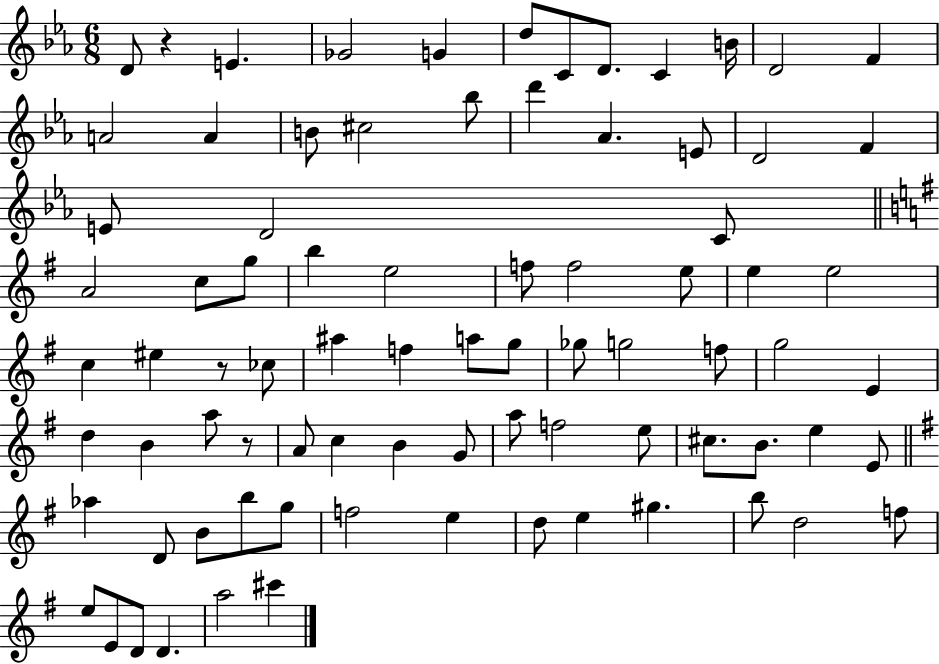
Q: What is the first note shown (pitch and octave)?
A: D4